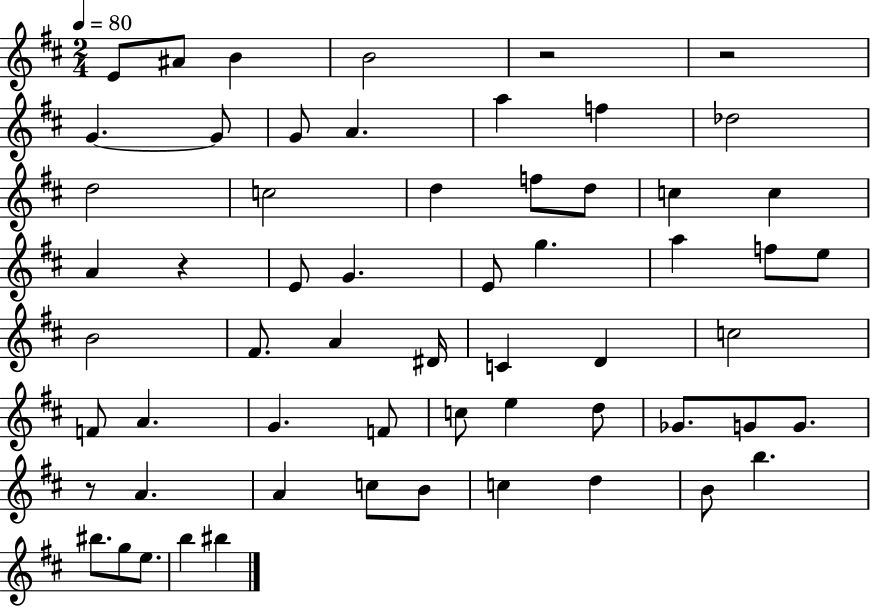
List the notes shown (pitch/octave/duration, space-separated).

E4/e A#4/e B4/q B4/h R/h R/h G4/q. G4/e G4/e A4/q. A5/q F5/q Db5/h D5/h C5/h D5/q F5/e D5/e C5/q C5/q A4/q R/q E4/e G4/q. E4/e G5/q. A5/q F5/e E5/e B4/h F#4/e. A4/q D#4/s C4/q D4/q C5/h F4/e A4/q. G4/q. F4/e C5/e E5/q D5/e Gb4/e. G4/e G4/e. R/e A4/q. A4/q C5/e B4/e C5/q D5/q B4/e B5/q. B#5/e. G5/e E5/e. B5/q B#5/q